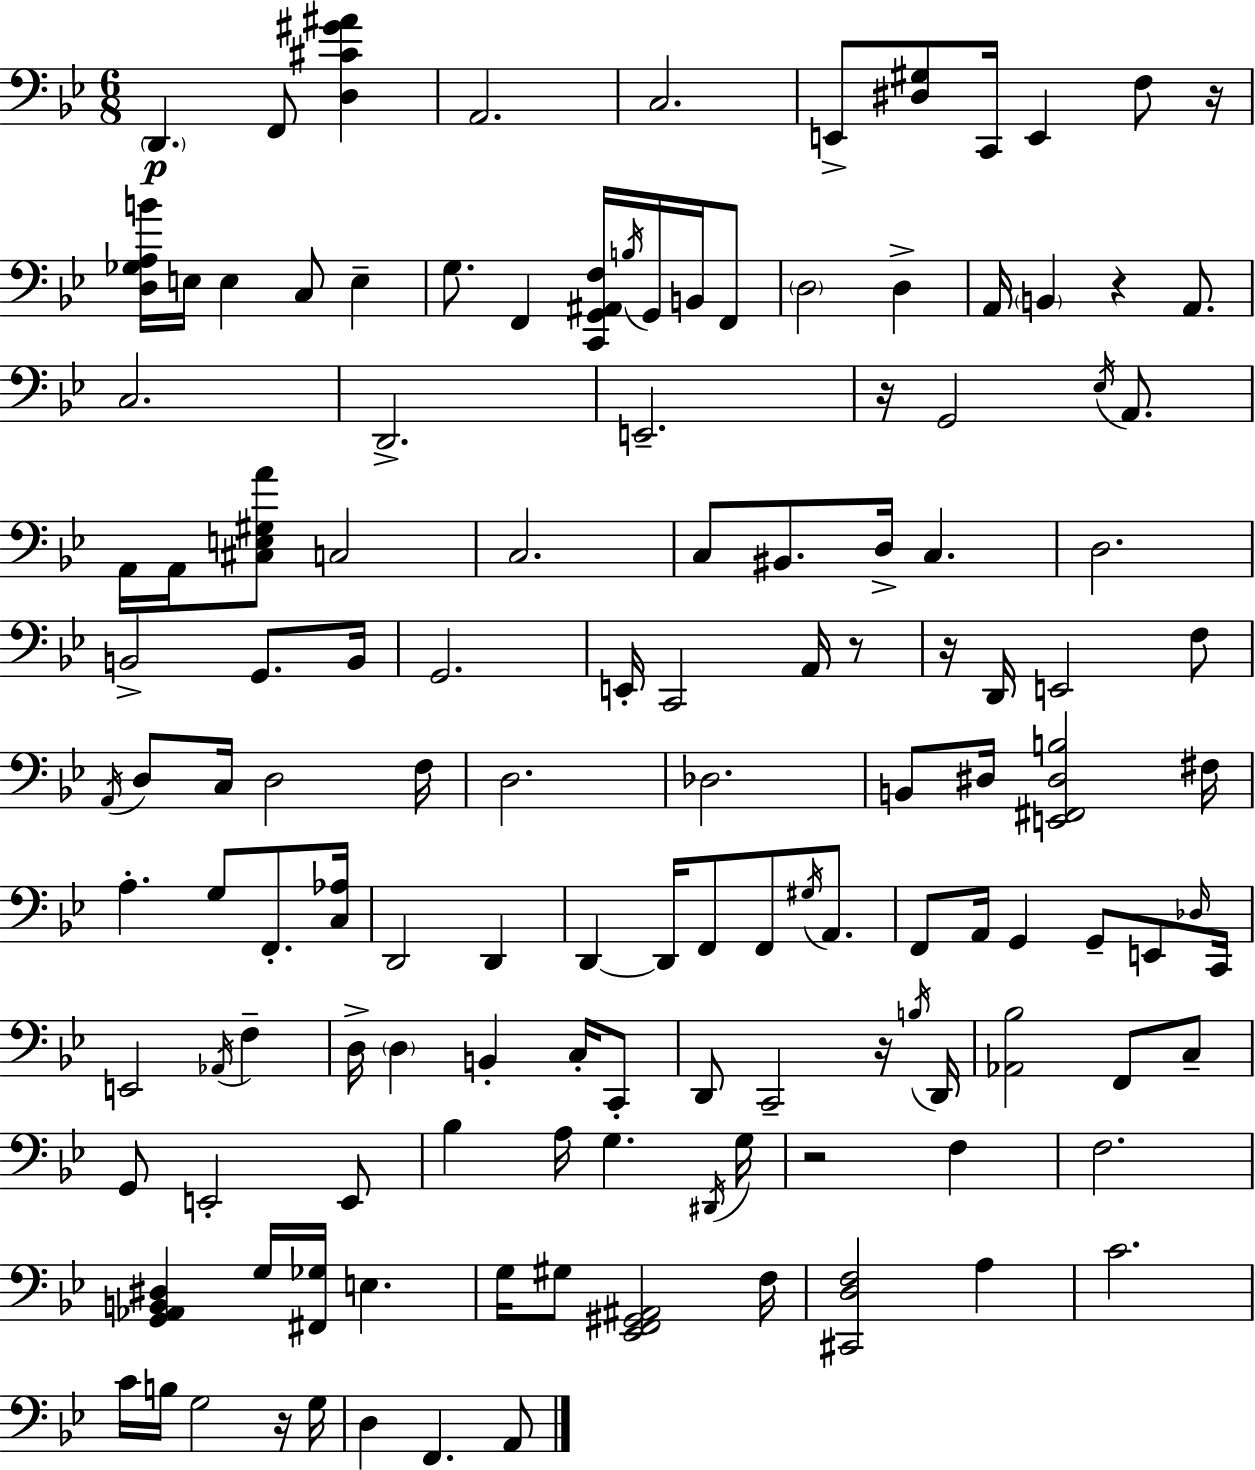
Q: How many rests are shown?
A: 8